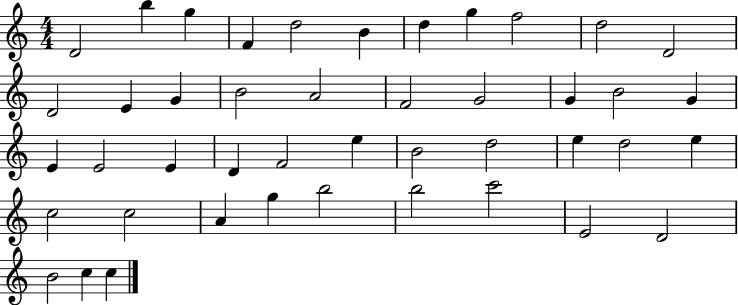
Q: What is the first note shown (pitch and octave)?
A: D4